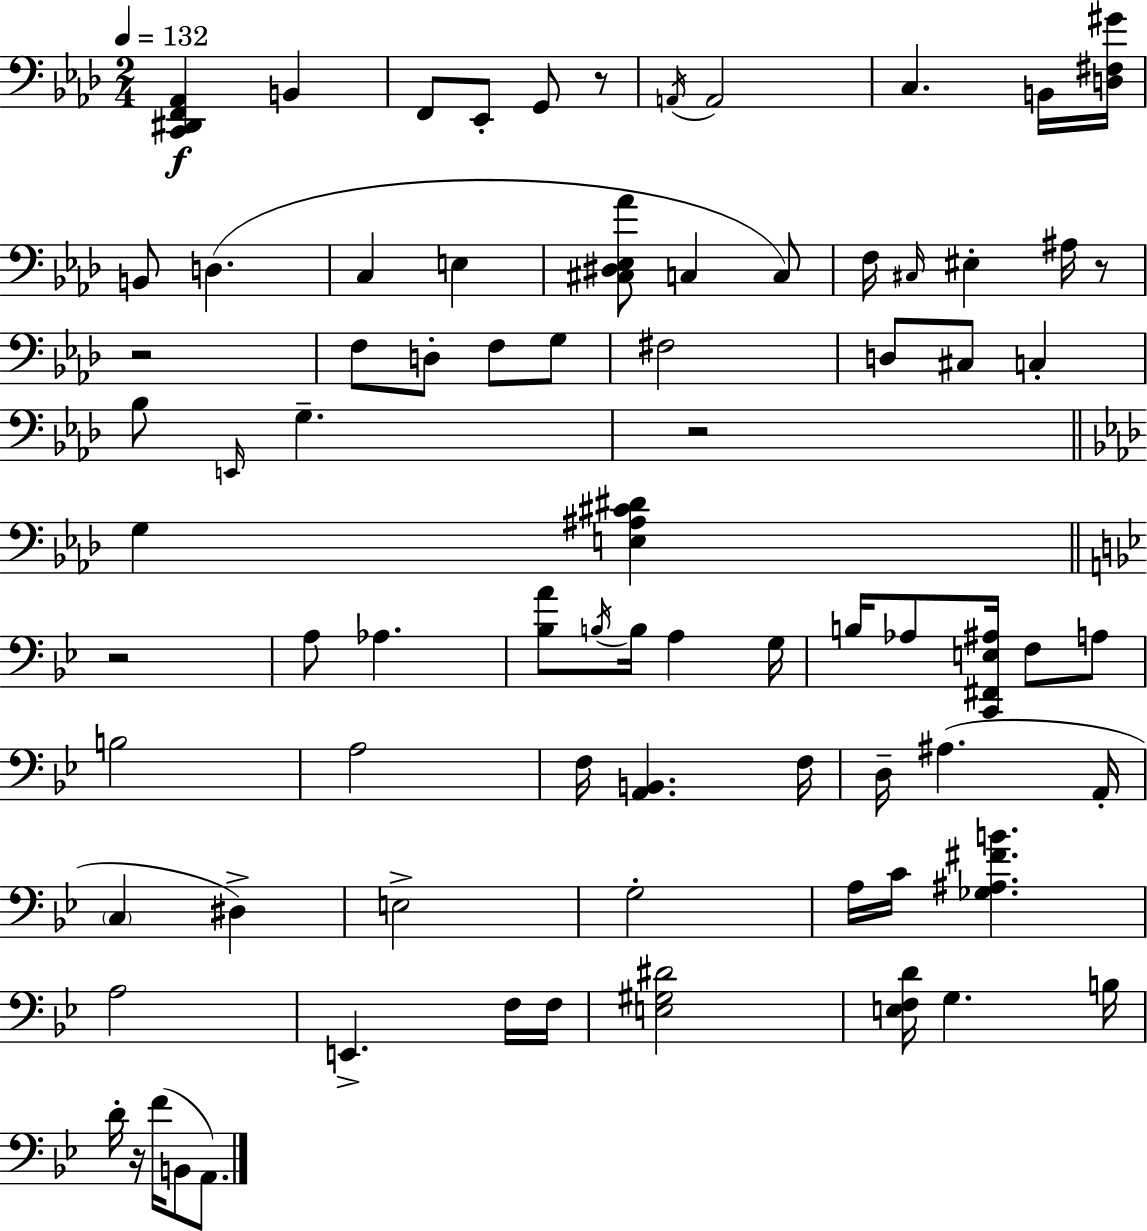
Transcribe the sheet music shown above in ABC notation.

X:1
T:
M:2/4
L:1/8
Q:1/4=132
K:Ab clef=bass
!f![C,,^D,,F,,A,,]2 =B,,2 | F,, .E,, G,, z | {/=A,,/2} =A,,4 | C,3 =B,,/2 [=D,^F,^G]/2 |
=B,, (=D,3 | C,2 =E,2 | [^C,^D,E,A] =C,2 =C,) | F,/2 {^C,/2} .^E,2 ^A,/2 z |
z4 | F, .=D, F, G, | ^F,4 | =D, ^C, .=C,2 |
B, {=E,,/2} !tenuto!G,3 | z4 ||
K:Ab clef=bass
G,2 [=E,^A,^C^D]2 ||
K:Bb clef=bass
z4 | A, _A,3 | [B,A] {/=B,/2} =B,/2 A,2 G,/2 | =B,/2 _A, [C,,^F,,=E,^A,]/2 =F, =A, |
=B,4 | A,4 | F,/2 [A,,=B,,]3 F,/2 | !tenuto!D,/2 (^A,3 .=A,,/2 |
C,2 !accent!^D,2) | !accent!=E,4 | .G,4 | A,/2 C/2 [_G,^A,^F=B]3 |
A,4 | !accent!=E,,3 F,/2 F,/2 | [=E,^G,^D]4 | [=E,F,D]/2 G,3 =B,/2 |
.D/2 z/2 (F/2 =B,, A,,3/2) |]